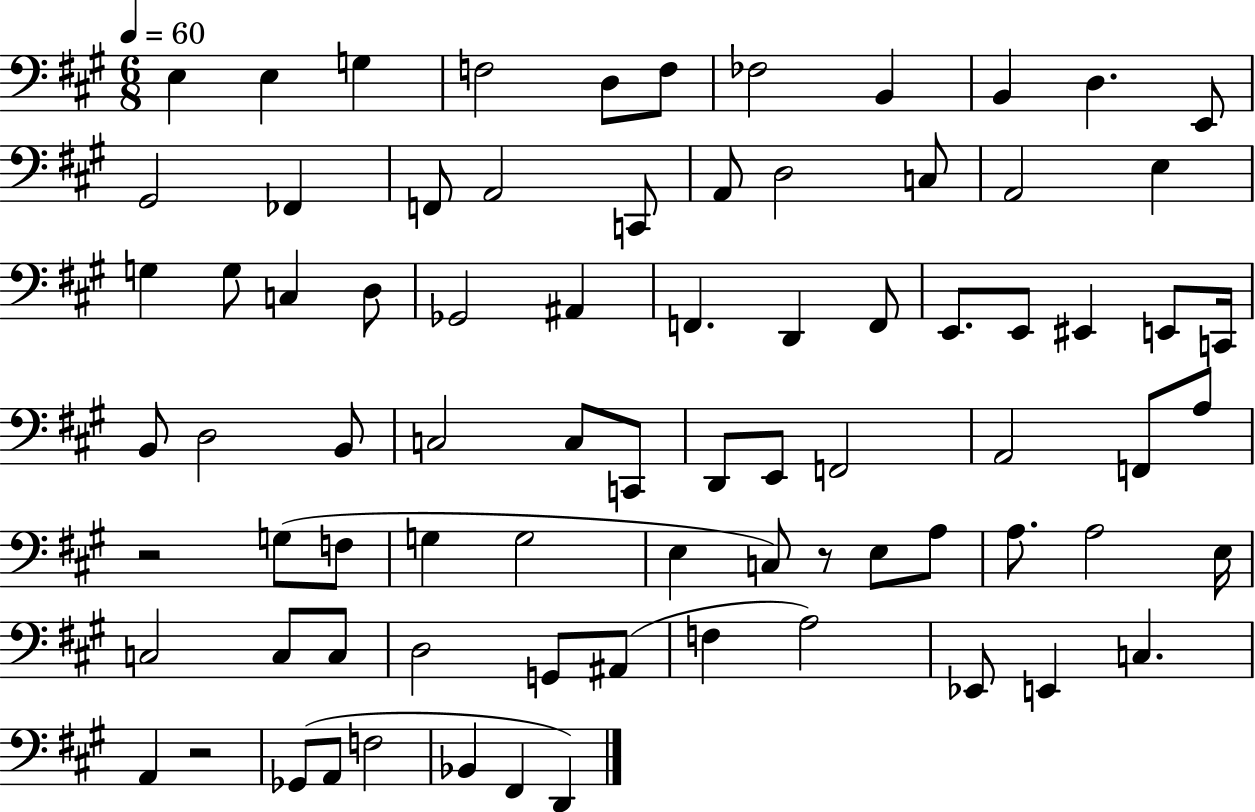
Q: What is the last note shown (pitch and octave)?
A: D2